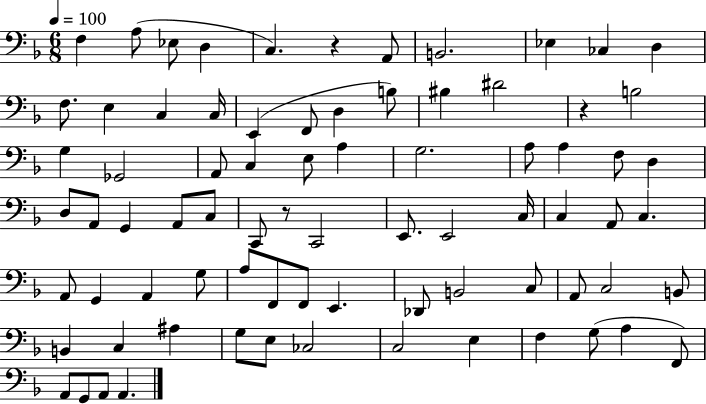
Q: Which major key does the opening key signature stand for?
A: F major